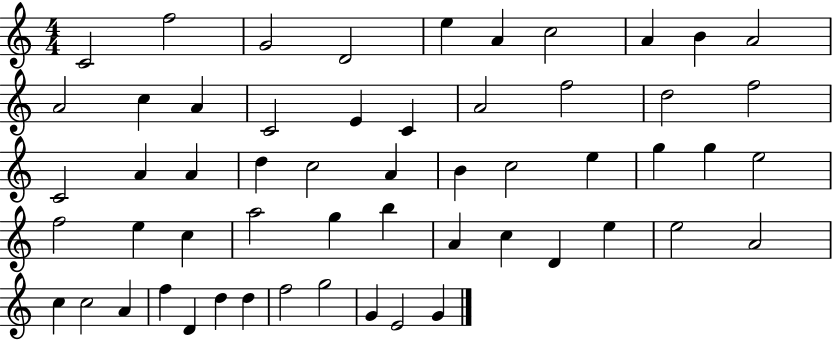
X:1
T:
M:4/4
L:1/8
K:C
C4 f4 | G4 D4 | e2 A2 c4 | A2 B2 A4 |
A4 c2 A2 | C4 E2 C2 | A4 f4 | d4 f4 |
C4 A2 A2 | d2 c4 A2 | B2 c4 e2 | g2 g2 e4 |
f4 e2 c2 | a4 g2 b2 | A2 c2 D2 e2 | e4 A4 |
c2 c4 A2 | f2 D2 d2 d2 | f4 g4 | G2 E4 G2 |]